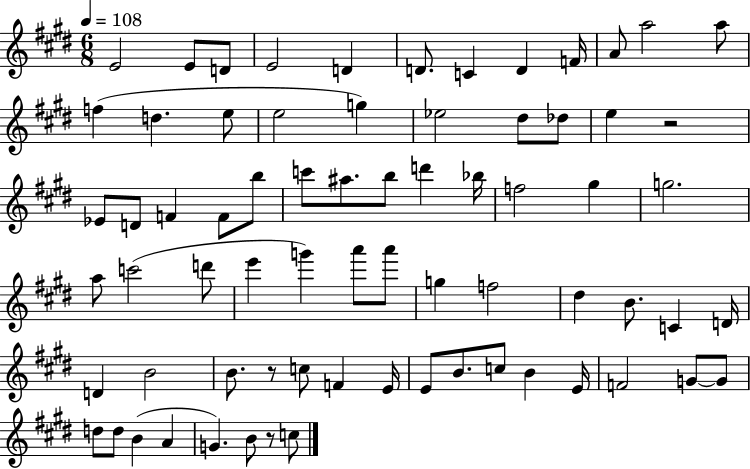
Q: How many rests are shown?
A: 3